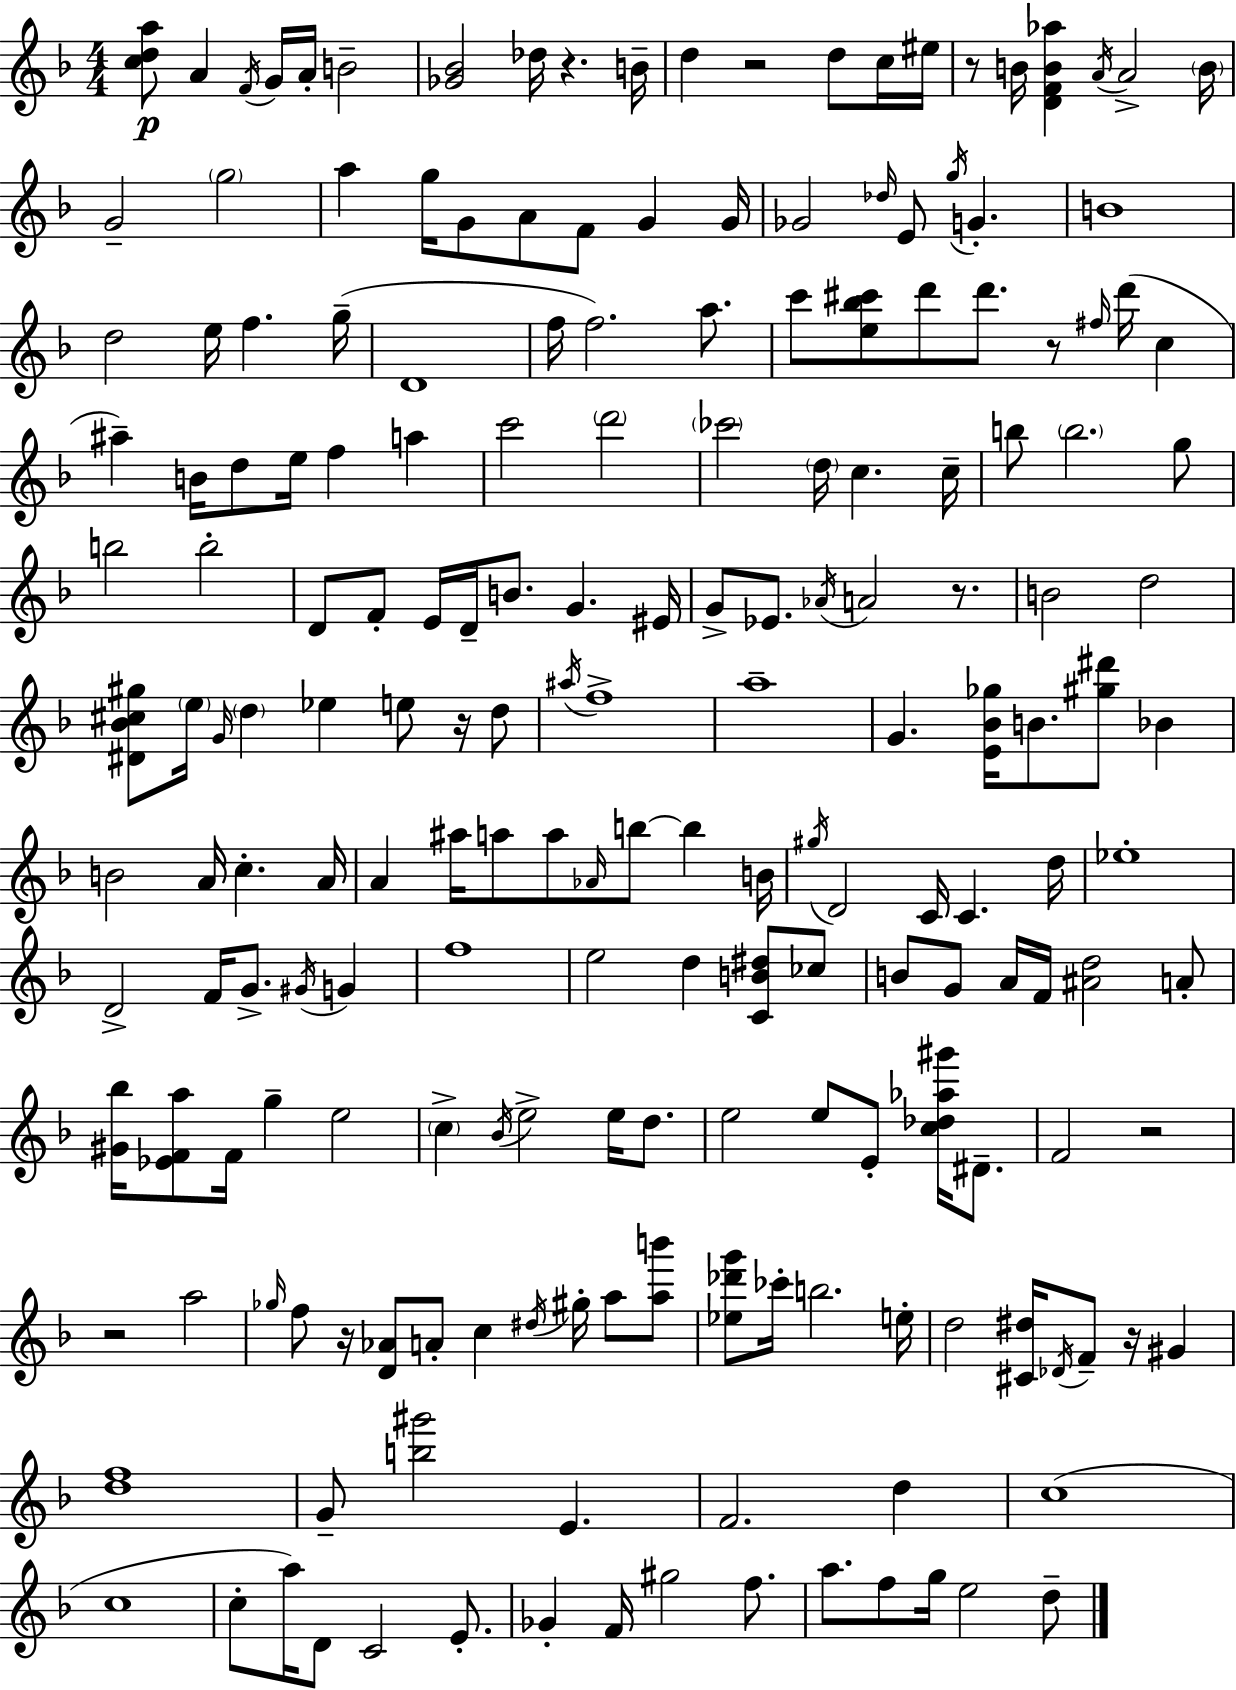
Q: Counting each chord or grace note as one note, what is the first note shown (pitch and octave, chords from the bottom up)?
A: [C5,D5,A5]